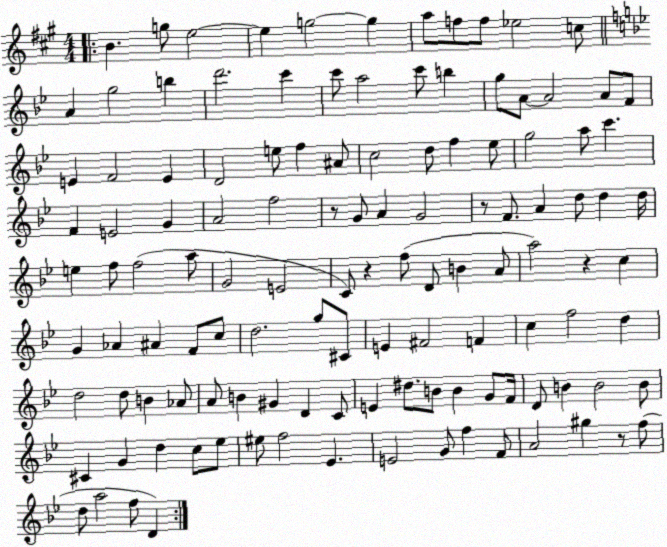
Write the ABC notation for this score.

X:1
T:
M:4/4
L:1/8
K:A
|: B3 =g e4- | e2 =g4- =g2 | a =f =f _e4 =c ||
K:Bb
A2 g4 =b2 | d'6 c'2 | c' a4 c' =b2 | g A- A4 A F |
=E2 F4 =E2 | D4 =e f2 ^A | c4 d f2 e | g4 a c'3 |
F2 =E4 G2 | A4 f4 | z G A2 G4 | z F3/2 A2 d d2 d/2 |
=e2 f (f4 a | G4 =E4 | C) z2 (f D =B2 A | a4) z2 c2 |
G2 _A2 ^A2 F c | d6 g ^C | =E2 ^F4 =F2 | c2 f4 d2 |
d4 d =B2 _A | A =B2 ^G2 D2 C | =E2 ^d3/2 =B =B2 G F/2 | D =B2 =B4 =B |
^C2 G2 d2 =c e | ^e f4 _E3 | =E4 G f2 F | A4 ^g2 z (f |
d a4 f D2) :|